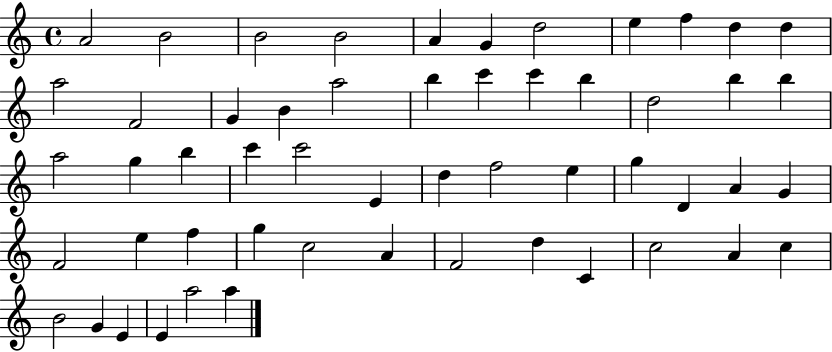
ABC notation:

X:1
T:
M:C
L:1/8
K:C
A4 B4 | B4 B4 | A2 G2 d4 | e2 f2 d2 d2 |
a4 F4 | G2 B2 a4 | b2 c'2 c'2 b2 | d4 b2 b2 |
a4 g2 b2 | c'2 c'4 E2 | d2 f4 e2 | g2 D2 A2 G2 |
F4 e2 f2 | g2 c4 A2 | F4 d2 C2 | c4 A2 c2 |
B4 G2 E2 | E2 a4 a2 |]